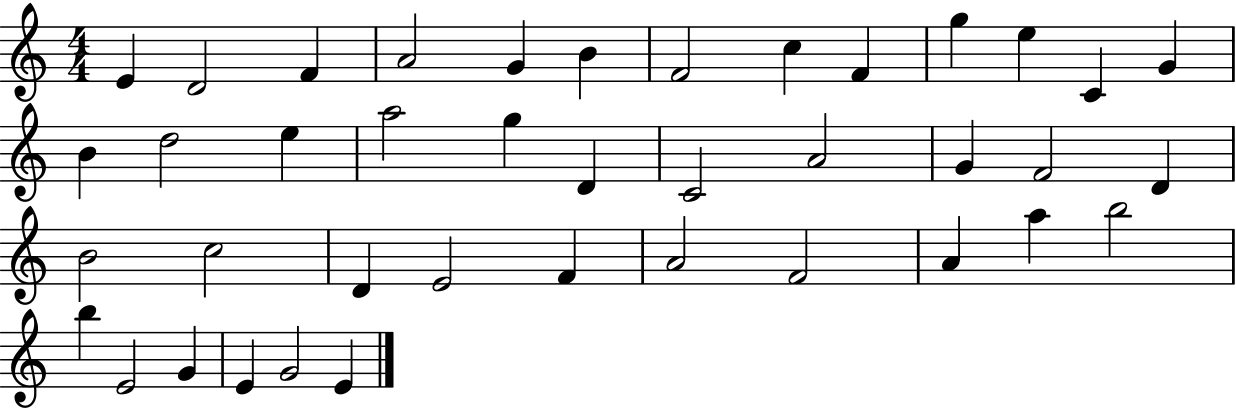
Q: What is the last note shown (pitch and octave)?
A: E4